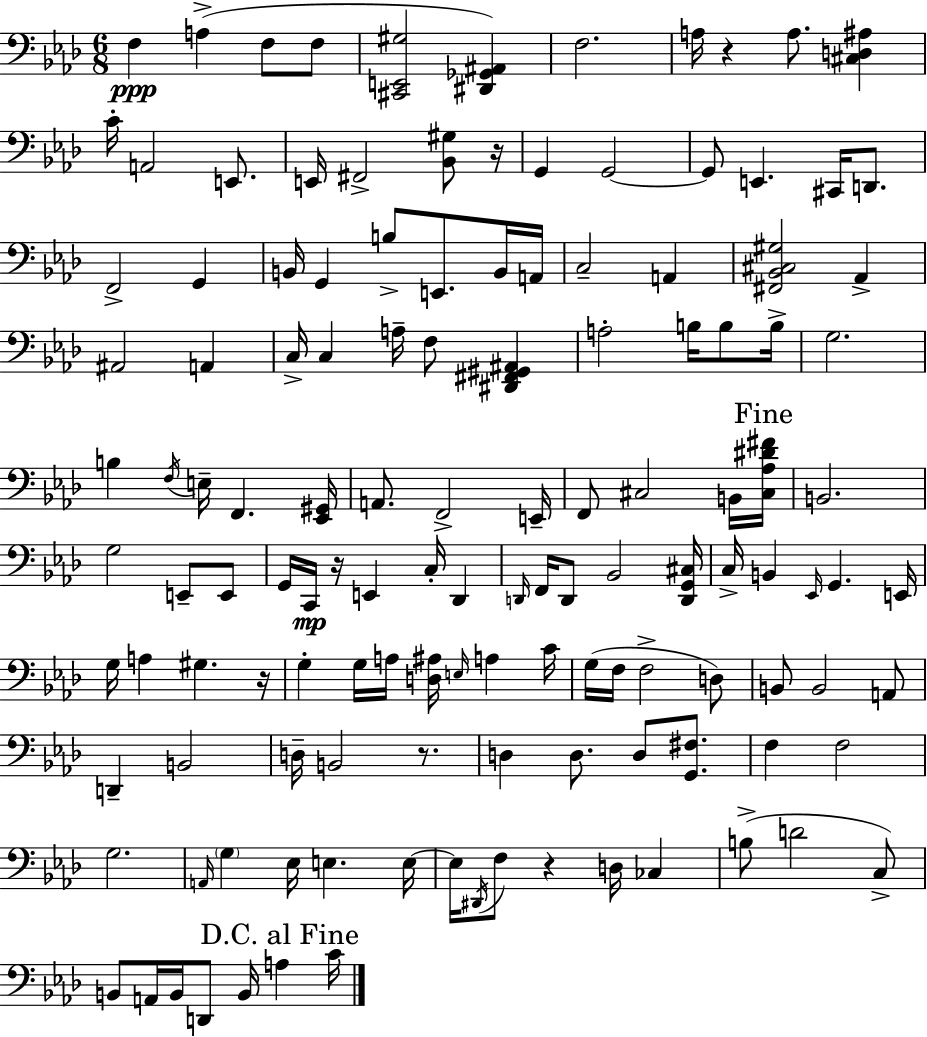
{
  \clef bass
  \numericTimeSignature
  \time 6/8
  \key f \minor
  f4\ppp a4->( f8 f8 | <cis, e, gis>2 <dis, ges, ais,>4) | f2. | a16 r4 a8. <cis d ais>4 | \break c'16-. a,2 e,8. | e,16 fis,2-> <bes, gis>8 r16 | g,4 g,2~ | g,8 e,4. cis,16 d,8. | \break f,2-> g,4 | b,16 g,4 b8-> e,8. b,16 a,16 | c2-- a,4 | <fis, bes, cis gis>2 aes,4-> | \break ais,2 a,4 | c16-> c4 a16-- f8 <dis, fis, gis, ais,>4 | a2-. b16 b8 b16-> | g2. | \break b4 \acciaccatura { f16 } e16-- f,4. <ees, gis,>16 | a,8. f,2-> e,16-- | f,8 cis2 b,16 <cis aes dis' fis'>16 | \once \override Score.RehearsalMark.break-visibility = #begin-of-line-invisible \once \override Score.RehearsalMark.self-alignment-X = #RIGHT \mark "Fine" b,2. | \break g2 e,8-- e,8 | g,16 c,16\mp r16 e,4 c16-. des,4 | \grace { d,16 } f,16 d,8 bes,2 <d, g, cis>16 | c16-> b,4 \grace { ees,16 } g,4. e,16 | \break g16 a4 gis4. r16 | g4-. g16 a16 <d ais>16 \grace { e16 } a4 c'16 | g16( f16 f2-> d8) | b,8 b,2 a,8 | \break d,4-- b,2 | d16-- b,2 r8. | d4 d8. d8 <g, fis>8. | f4 f2 | \break g2. | \grace { a,16 } \parenthesize g4 ees16 e4. e16~ | e16 \acciaccatura { dis,16 } f8 r4 d16 ces4 | b8->( d'2 c8->) | \break b,8 a,16 b,16 d,8 b,16 a4 c'16 | \once \override Score.RehearsalMark.break-visibility = #begin-of-line-invisible \once \override Score.RehearsalMark.self-alignment-X = #RIGHT \mark "D.C. al Fine" \bar "|."
}